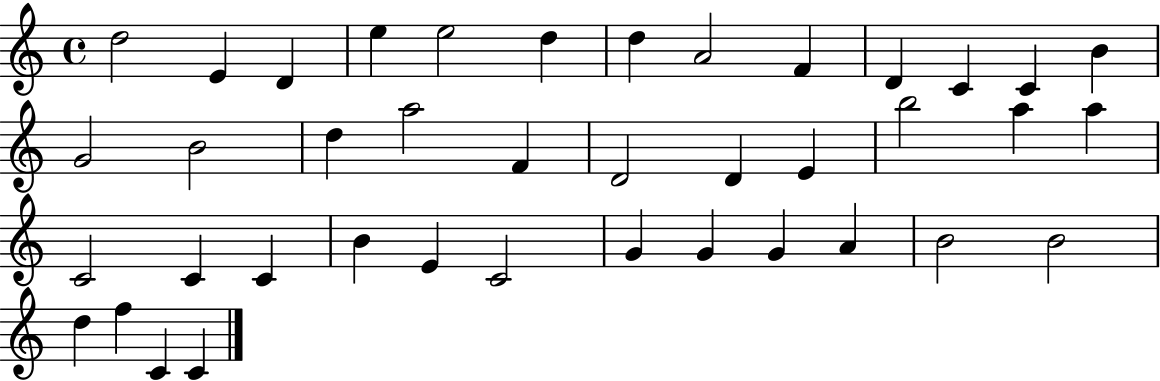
D5/h E4/q D4/q E5/q E5/h D5/q D5/q A4/h F4/q D4/q C4/q C4/q B4/q G4/h B4/h D5/q A5/h F4/q D4/h D4/q E4/q B5/h A5/q A5/q C4/h C4/q C4/q B4/q E4/q C4/h G4/q G4/q G4/q A4/q B4/h B4/h D5/q F5/q C4/q C4/q